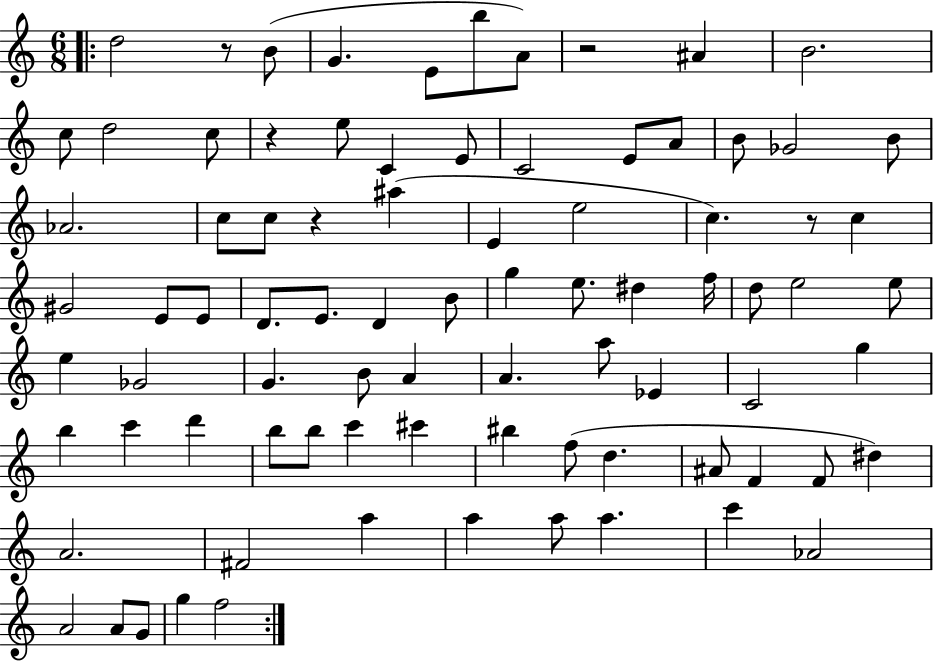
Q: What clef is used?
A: treble